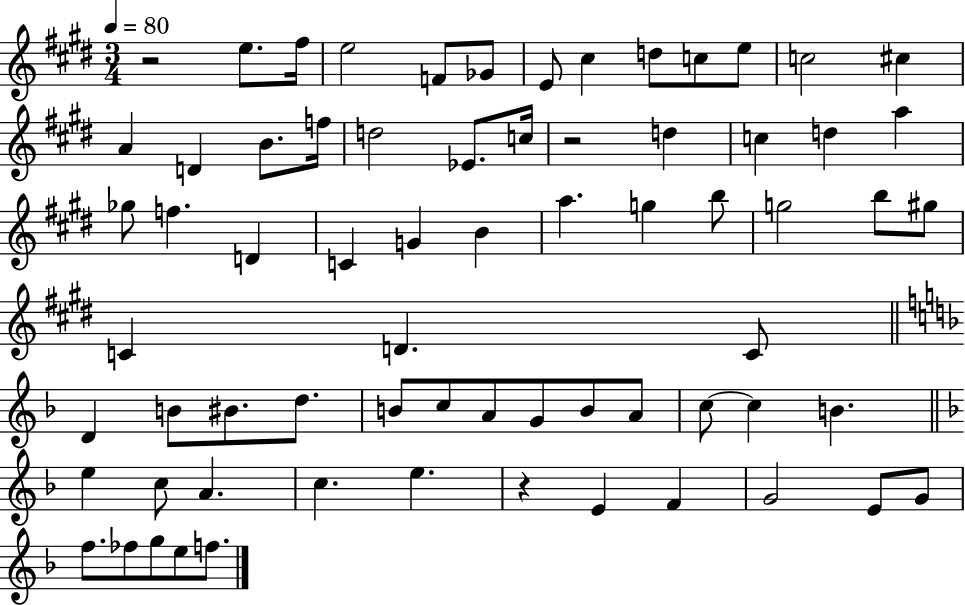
R/h E5/e. F#5/s E5/h F4/e Gb4/e E4/e C#5/q D5/e C5/e E5/e C5/h C#5/q A4/q D4/q B4/e. F5/s D5/h Eb4/e. C5/s R/h D5/q C5/q D5/q A5/q Gb5/e F5/q. D4/q C4/q G4/q B4/q A5/q. G5/q B5/e G5/h B5/e G#5/e C4/q D4/q. C4/e D4/q B4/e B#4/e. D5/e. B4/e C5/e A4/e G4/e B4/e A4/e C5/e C5/q B4/q. E5/q C5/e A4/q. C5/q. E5/q. R/q E4/q F4/q G4/h E4/e G4/e F5/e. Fb5/e G5/e E5/e F5/e.